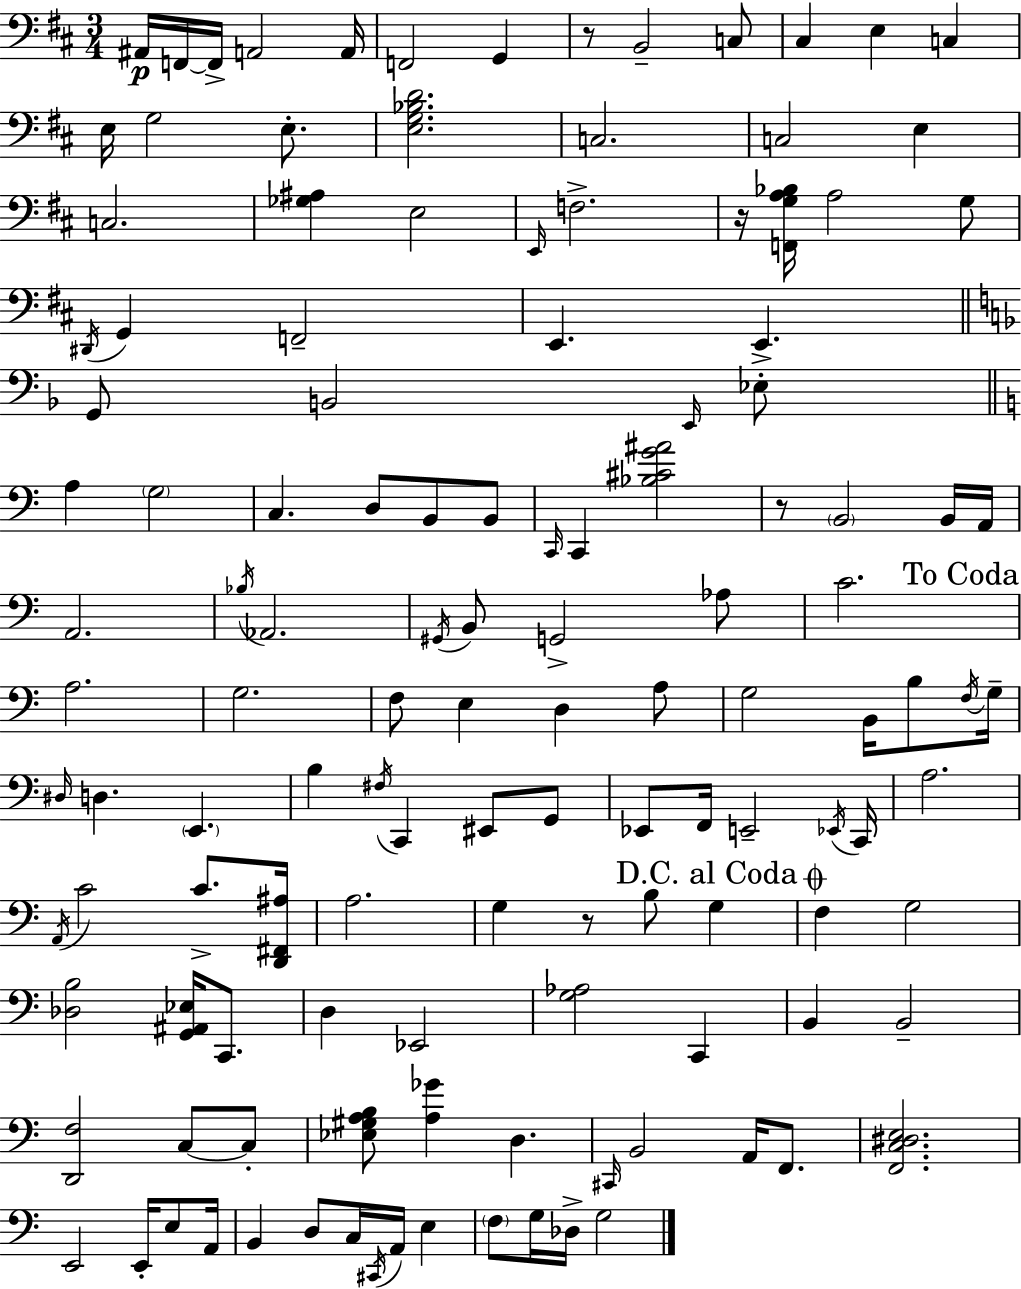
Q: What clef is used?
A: bass